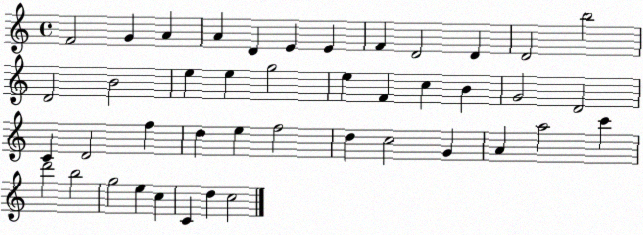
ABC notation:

X:1
T:
M:C
L:1/8
K:C
F4 G2 A2 | A2 D2 E2 E2 | F2 D4 D2 | D4 b4 |
D4 B4 | e2 e2 g4 | e2 F2 c2 B2 | G4 D4 |
C2 D4 f2 | d2 e2 f4 | d2 c4 G2 | A2 a4 c'2 |
d'4 b4 | g4 e2 c2 | C2 d2 c4 |]